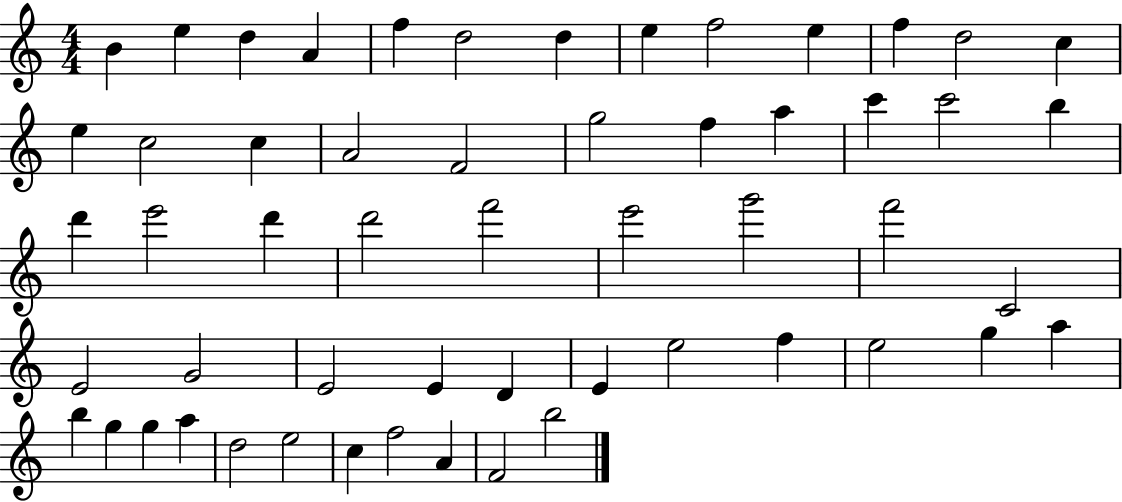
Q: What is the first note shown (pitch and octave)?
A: B4